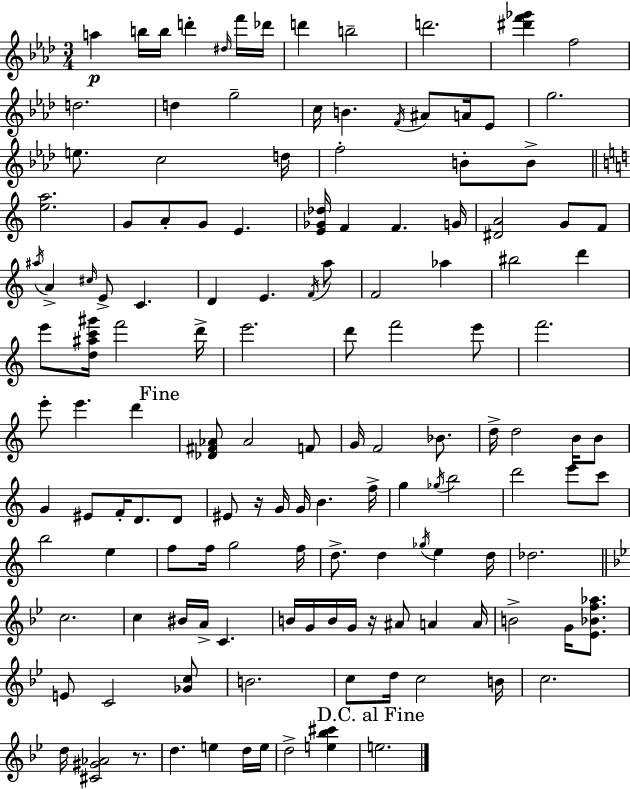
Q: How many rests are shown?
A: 3